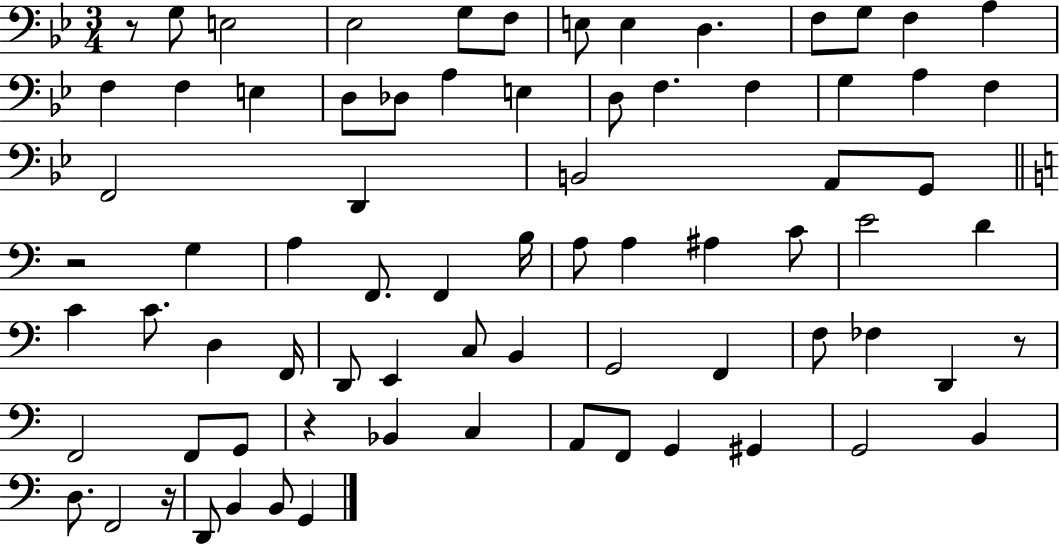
R/e G3/e E3/h Eb3/h G3/e F3/e E3/e E3/q D3/q. F3/e G3/e F3/q A3/q F3/q F3/q E3/q D3/e Db3/e A3/q E3/q D3/e F3/q. F3/q G3/q A3/q F3/q F2/h D2/q B2/h A2/e G2/e R/h G3/q A3/q F2/e. F2/q B3/s A3/e A3/q A#3/q C4/e E4/h D4/q C4/q C4/e. D3/q F2/s D2/e E2/q C3/e B2/q G2/h F2/q F3/e Fb3/q D2/q R/e F2/h F2/e G2/e R/q Bb2/q C3/q A2/e F2/e G2/q G#2/q G2/h B2/q D3/e. F2/h R/s D2/e B2/q B2/e G2/q